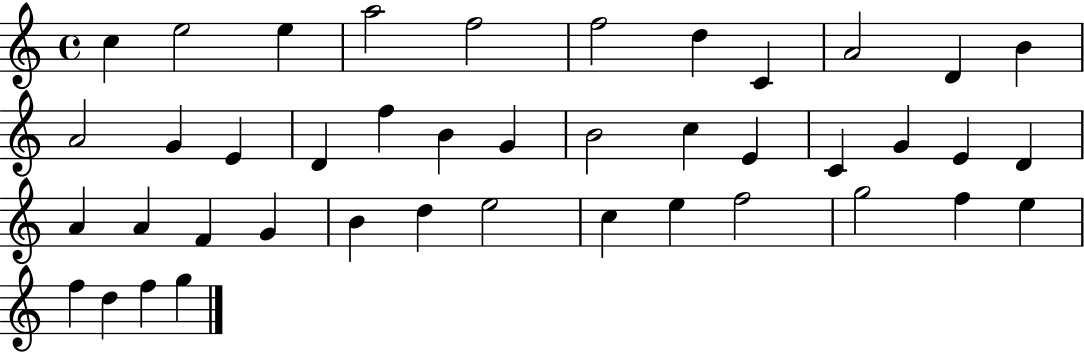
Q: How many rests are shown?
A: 0